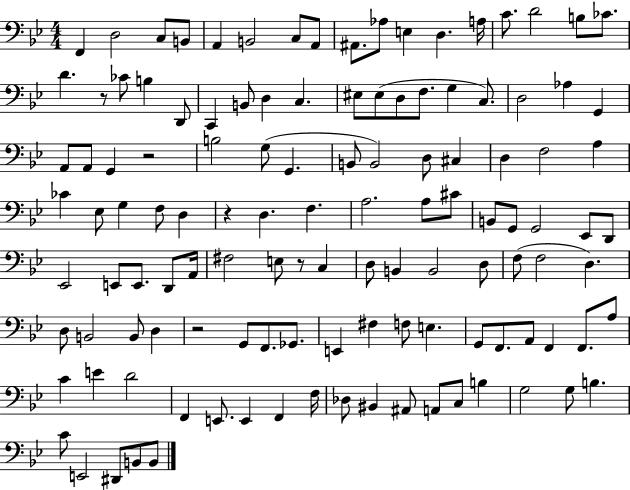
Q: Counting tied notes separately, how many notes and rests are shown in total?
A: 121